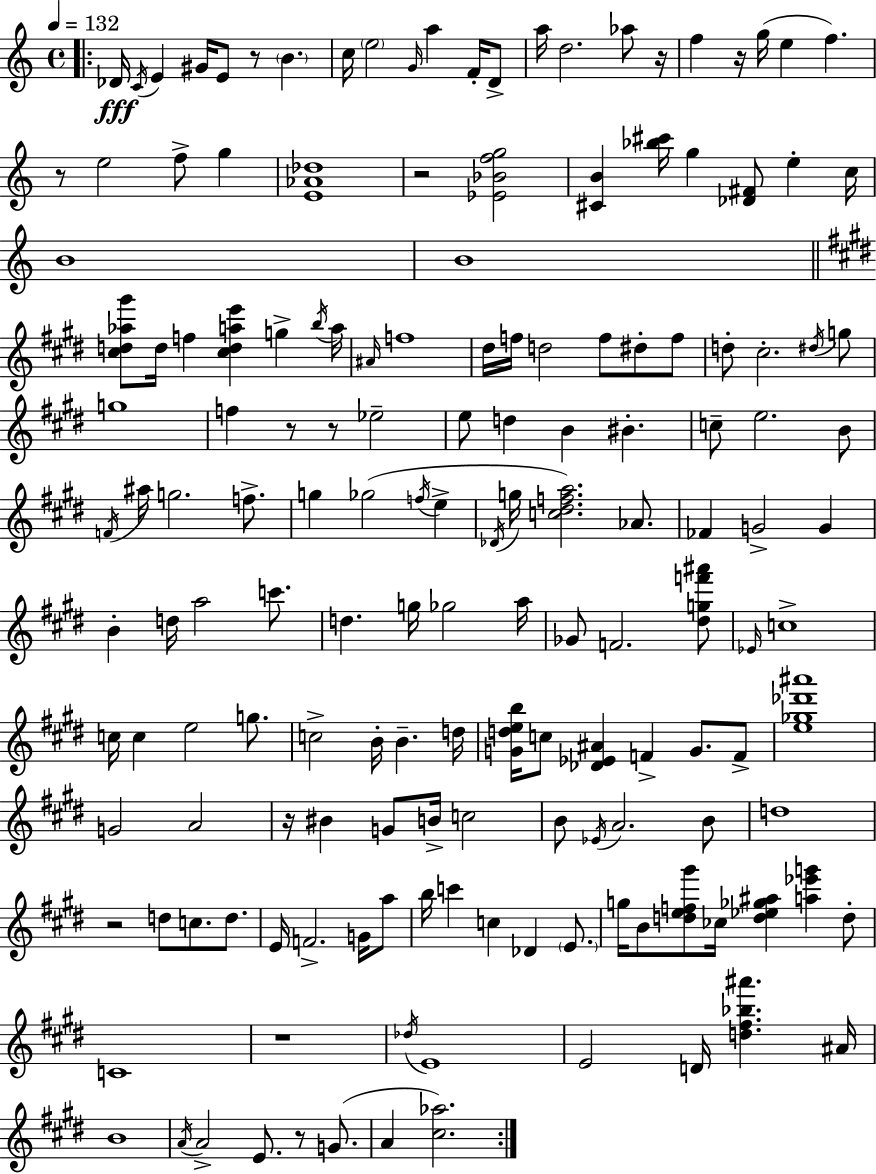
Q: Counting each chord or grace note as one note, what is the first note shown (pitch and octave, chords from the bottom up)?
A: Db4